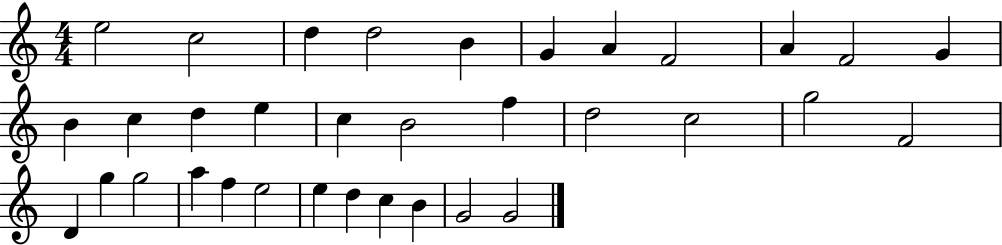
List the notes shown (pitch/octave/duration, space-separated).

E5/h C5/h D5/q D5/h B4/q G4/q A4/q F4/h A4/q F4/h G4/q B4/q C5/q D5/q E5/q C5/q B4/h F5/q D5/h C5/h G5/h F4/h D4/q G5/q G5/h A5/q F5/q E5/h E5/q D5/q C5/q B4/q G4/h G4/h